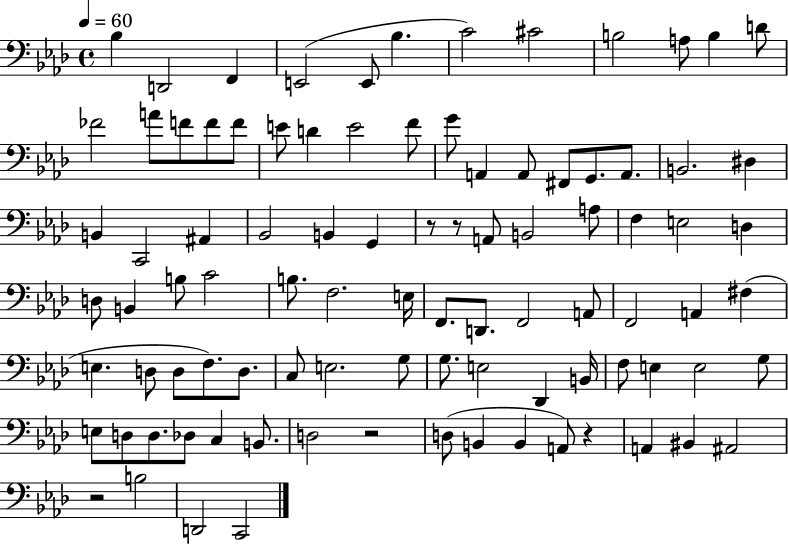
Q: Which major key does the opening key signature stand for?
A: Ab major